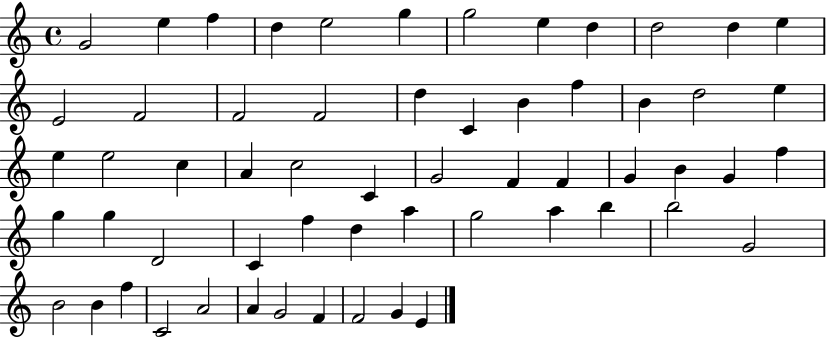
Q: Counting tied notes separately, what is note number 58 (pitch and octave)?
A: G4